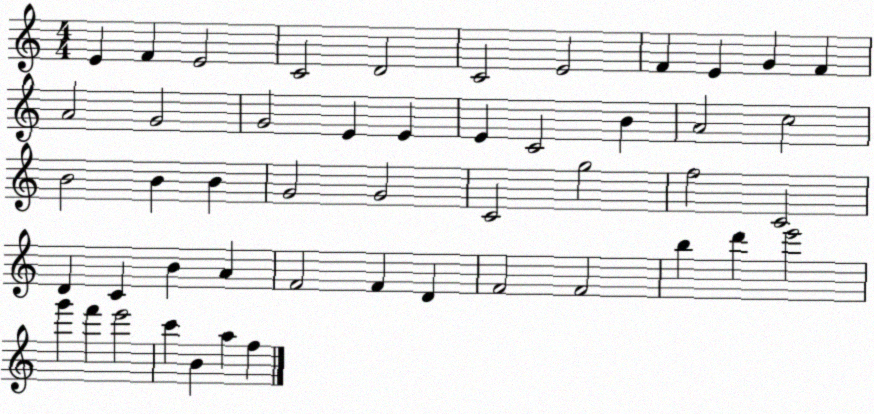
X:1
T:
M:4/4
L:1/8
K:C
E2 F2 E4 | C4 D4 | C4 E4 | F2 E2 G2 F2 |
A4 G4 | G4 E2 E2 | E2 C4 B2 | A4 c4 |
B4 B2 B2 | G4 G4 | C4 g4 | f4 C4 |
D2 C2 B2 A2 | F4 F2 D2 | F4 F4 | b2 d'2 e'4 |
g'2 f'2 e'4 | c'2 B2 a2 f2 |]